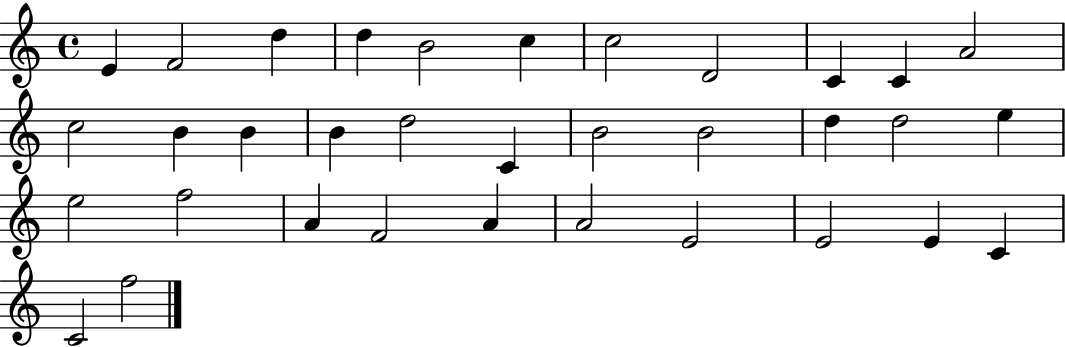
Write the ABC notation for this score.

X:1
T:
M:C
L:1/8
K:C
E2 F4 d2 | d2 B4 c2 | c4 D4 | C2 C2 A4 |
c4 B2 B2 | B2 d4 C2 | B4 B4 | d2 d4 e2 |
e4 f4 | A2 F4 A2 | A4 E4 | E4 E2 C2 |
C4 f4 |]